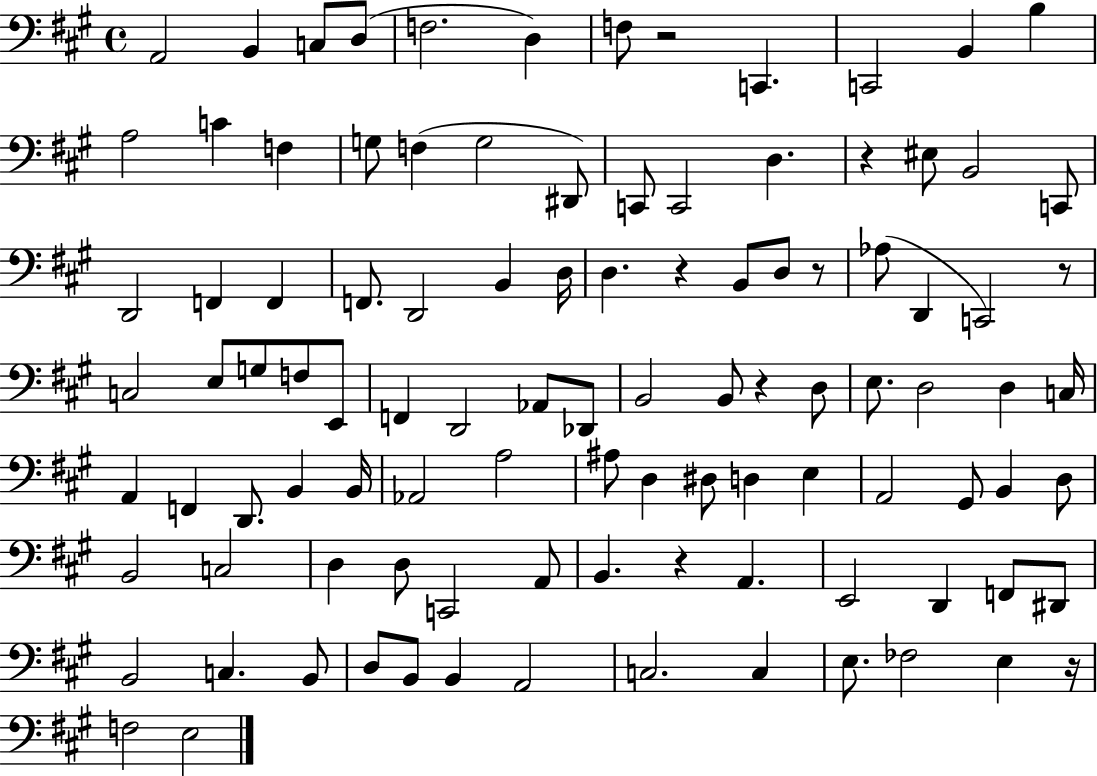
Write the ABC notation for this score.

X:1
T:
M:C
L:1/8
K:A clef=bass
A,,4 B,,2 =C, (D, | =F,6 D,2) | =F, z4 =C,,3 | =C,,4 B,,2 B,2 |
A,4 =C2 =F,2 | =G, (=F,2 =G,4 ^D,,) | =C,, =C,,4 D,3 | z2 ^E, B,,4 =C,, |
D,,4 =F,,2 =F,,2 | =F,,3/2 D,,4 B,,2 D,/2 | D,3 z2 B,, D, z | (_A, D,,2 =C,,4) z |
=C,4 E, =G, =F, E,, | =F,,2 D,,4 _A,, _D,, | B,,4 B,, z2 D, | E,3/2 D,4 D,2 =C,/2 |
A,,2 =F,,2 D,,3/2 B,,2 B,,/2 | _A,,4 =A,4 | ^A, D,2 ^D, =D,2 E,2 | A,,4 G,, B,,2 D, |
B,,4 =C,4 | D,2 D, =C,,4 A,, | B,,3 z2 A,,3 | E,,4 D,,2 =F,, ^D,, |
B,,4 =C,3 B,, | D, B,, B,,2 A,,4 | =C,6 =C,2 | E,3/2 _F,4 E,2 z/2 |
=F,4 E,4 |]